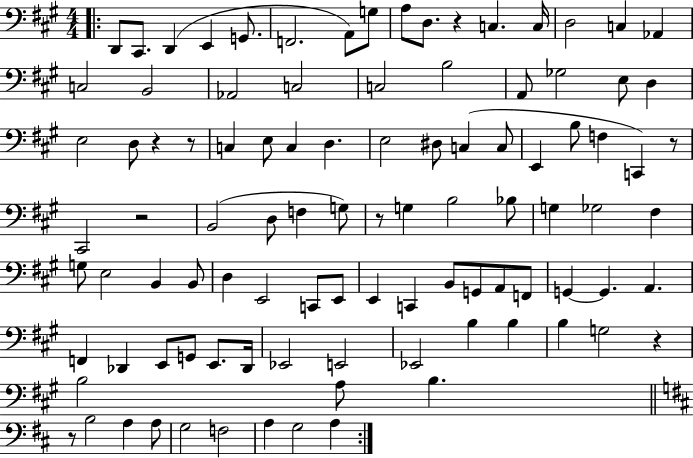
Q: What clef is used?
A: bass